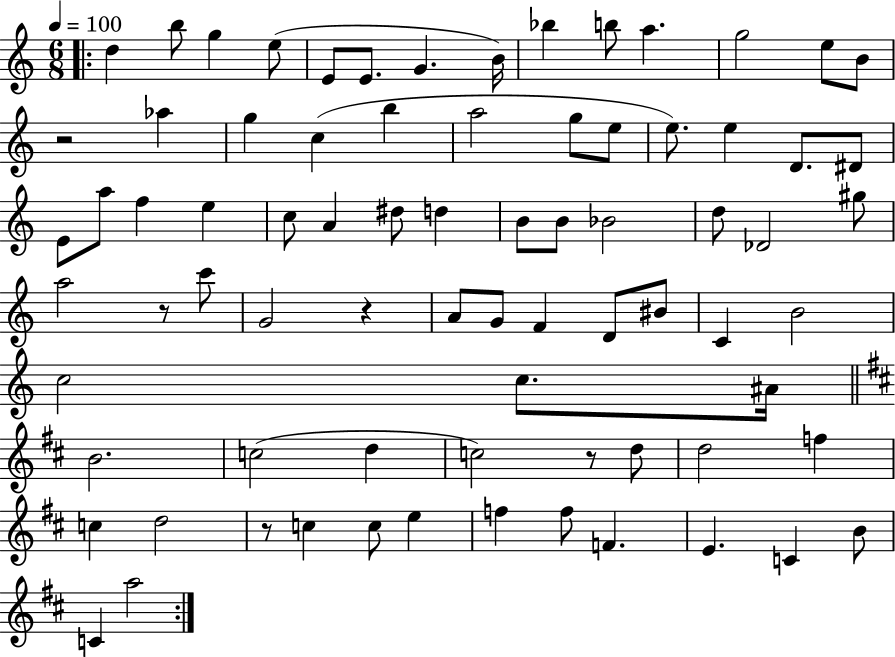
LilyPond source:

{
  \clef treble
  \numericTimeSignature
  \time 6/8
  \key c \major
  \tempo 4 = 100
  \repeat volta 2 { \bar ".|:" d''4 b''8 g''4 e''8( | e'8 e'8. g'4. b'16) | bes''4 b''8 a''4. | g''2 e''8 b'8 | \break r2 aes''4 | g''4 c''4( b''4 | a''2 g''8 e''8 | e''8.) e''4 d'8. dis'8 | \break e'8 a''8 f''4 e''4 | c''8 a'4 dis''8 d''4 | b'8 b'8 bes'2 | d''8 des'2 gis''8 | \break a''2 r8 c'''8 | g'2 r4 | a'8 g'8 f'4 d'8 bis'8 | c'4 b'2 | \break c''2 c''8. ais'16 | \bar "||" \break \key d \major b'2. | c''2( d''4 | c''2) r8 d''8 | d''2 f''4 | \break c''4 d''2 | r8 c''4 c''8 e''4 | f''4 f''8 f'4. | e'4. c'4 b'8 | \break c'4 a''2 | }
}